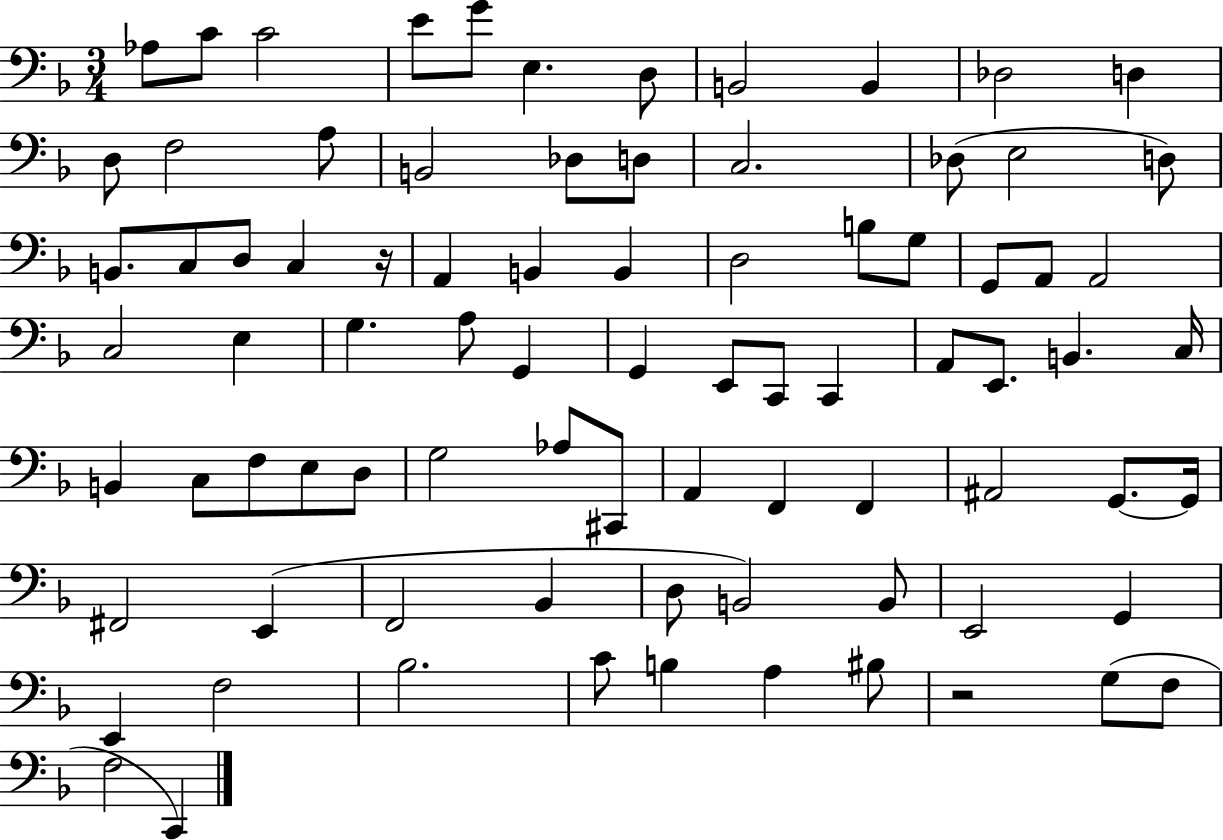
X:1
T:
M:3/4
L:1/8
K:F clef=bass
_A, C C4 | E G E,3 D, | =B,,4 =B,,2 | _D,4 =D,2 |
D, F,4 A, | =B,,4 _D, =D, | C,6 | (_D, E,4 =D,) |
=B,,3/2 C, D, C,2 z/2 | A,,2 =B,,2 =B,,2 | D,4 =B, G, | G,, A,, A,,4 |
C,4 E,2 | G,3 A, G,,2 | G,,2 E,, C,, C,,2 | A,, E,,3/2 =B,,3 C,/2 |
=B,,2 C, F, E, D, | G,4 _A, ^C,, | A,,2 F,,2 F,,2 | ^A,,4 G,,3/2- G,,/2 |
^F,,4 (E,,2 | F,,4 B,,2 | D, =B,,4) =B,, | E,,4 G,,2 |
E,,2 F,4 | B,6 | C =B,2 A,2 ^B, | z4 (G, F, |
F,4 C,,2) |]